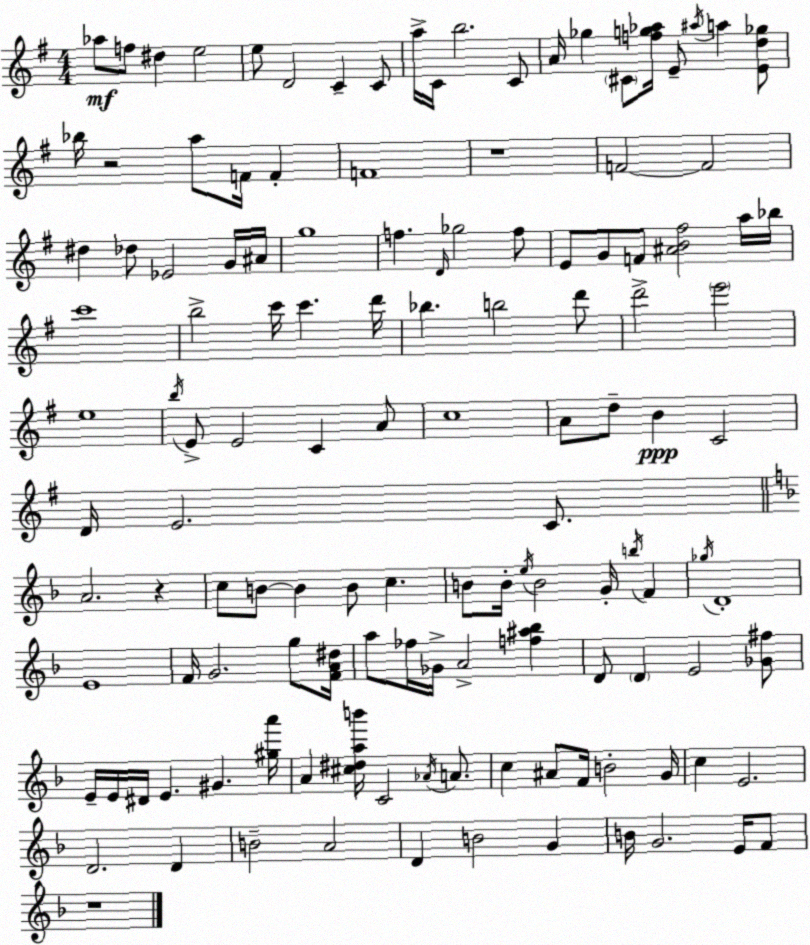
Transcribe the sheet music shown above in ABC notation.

X:1
T:
M:4/4
L:1/8
K:Em
!mf!_a =f ^d2 e4 | e D4 !tenuto!C2 C | !accent!a/2 C/2 b6 C | A/2 _g2 ^C [=f=g_a]/2 !tenuto!E {/^a/2} =a2 [Ed_g] |
_b/2 z4 a =F/2 .=F2 | =F8 | z8 | =F4- =F4 |
^d2 _d _E4 G/2 ^A/2 | g8 | =f3 {D/2} _g4 =f | E G =F [^AB^f]4 =a/2 _b/2 |
c'8 | !accent!b4 c'/2 c'3 d'/2 | _b3 =b4 d' | !accent!d'4 e'4 |
e8 | {/b/2} !accent!E E4 C2 A | c8 | A !tenuto!d !ppp!B2 C4 |
D/2 E6 C3/2 ||
K:Dm
A6 z2 | c =B- =B2 =B c3 | =B .=B/2 {/e/2} =B4 .G/2 {/=b/2} F2 | {/_g/2} .D8 |
E8 | F/2 G6 g [FA^d]/2 | a _f/2 !accent!_G/2 !accent!A4 [=f^ab]2 | D D2 E4 [_G^f] |
!tenuto!E/2 E/2 ^D/2 E3 ^G3 [^ga']/2 | A2 [^c^da=b']/2 =C4 {/_A/2} =A3/2 | c2 ^A F/2 .=B4 G/2 | c2 E6 |
D6 D2 | !tenuto!=B4 A4 | D2 =B4 G2 | =B/2 G6 E/2 F |
z8 |]